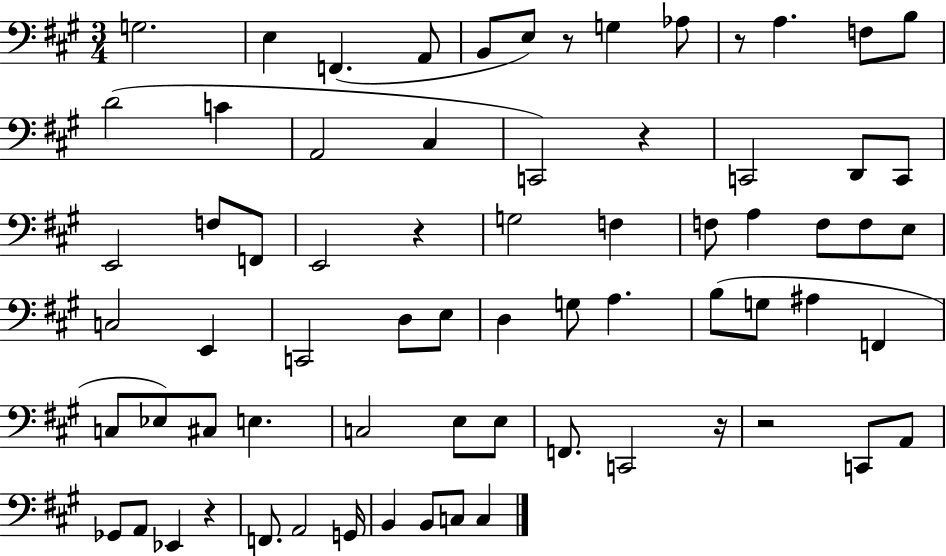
G3/h. E3/q F2/q. A2/e B2/e E3/e R/e G3/q Ab3/e R/e A3/q. F3/e B3/e D4/h C4/q A2/h C#3/q C2/h R/q C2/h D2/e C2/e E2/h F3/e F2/e E2/h R/q G3/h F3/q F3/e A3/q F3/e F3/e E3/e C3/h E2/q C2/h D3/e E3/e D3/q G3/e A3/q. B3/e G3/e A#3/q F2/q C3/e Eb3/e C#3/e E3/q. C3/h E3/e E3/e F2/e. C2/h R/s R/h C2/e A2/e Gb2/e A2/e Eb2/q R/q F2/e. A2/h G2/s B2/q B2/e C3/e C3/q